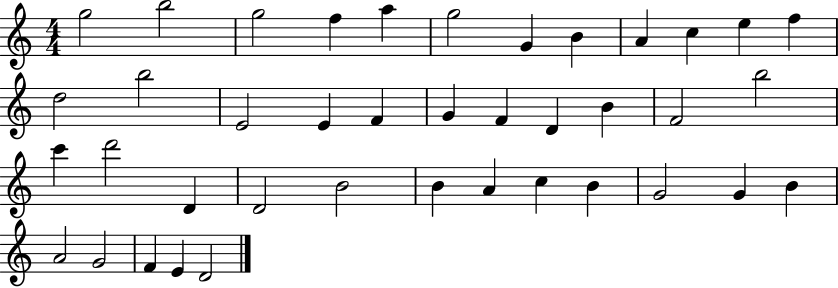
X:1
T:
M:4/4
L:1/8
K:C
g4 b4 | g4 f2 a2 | g4 G2 B2 | A2 c2 e2 f2 |
d4 b4 | E4 E2 F2 | G2 F2 D2 B2 | F4 b4 |
c'2 d'4 D2 | D4 B4 | B2 A2 c2 B2 | G4 G2 B2 |
A4 G4 | F2 E2 D4 |]